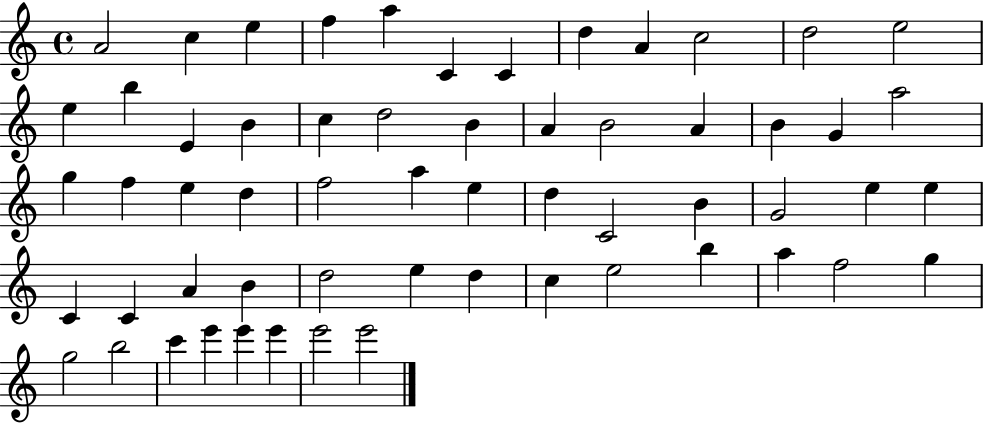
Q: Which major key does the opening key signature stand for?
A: C major